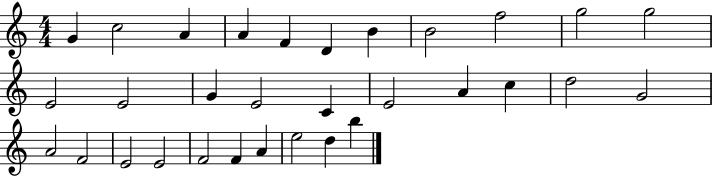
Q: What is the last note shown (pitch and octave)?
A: B5